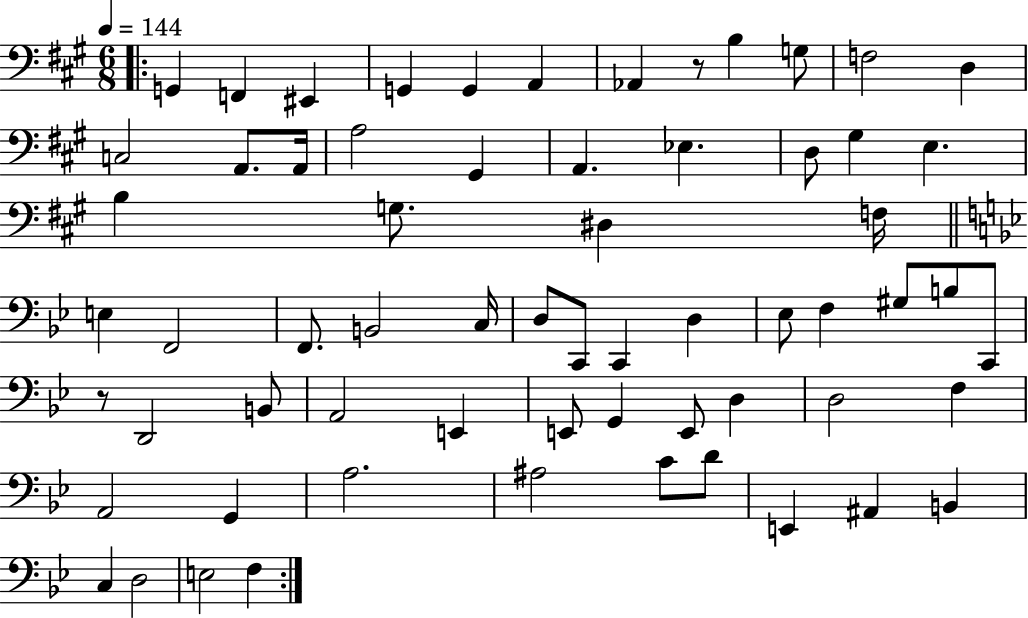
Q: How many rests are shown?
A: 2